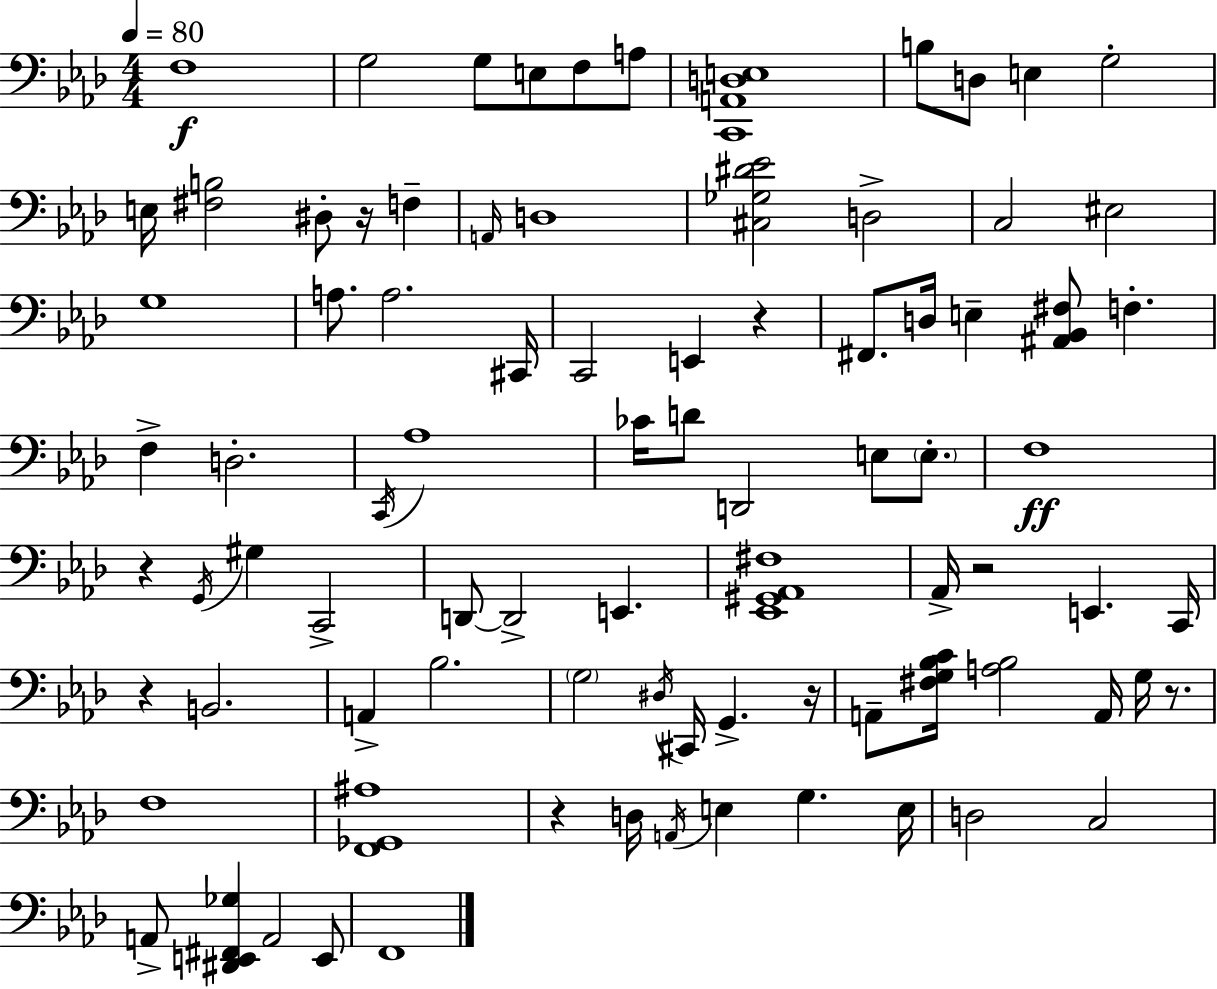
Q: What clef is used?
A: bass